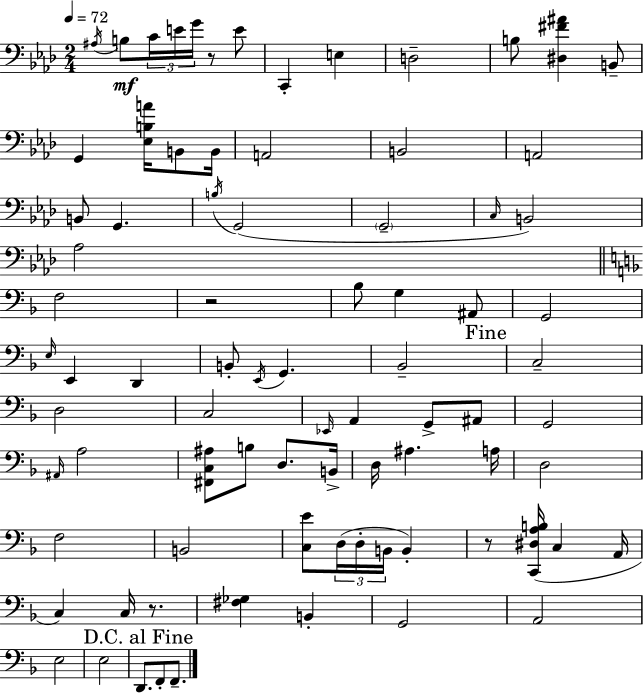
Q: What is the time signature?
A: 2/4